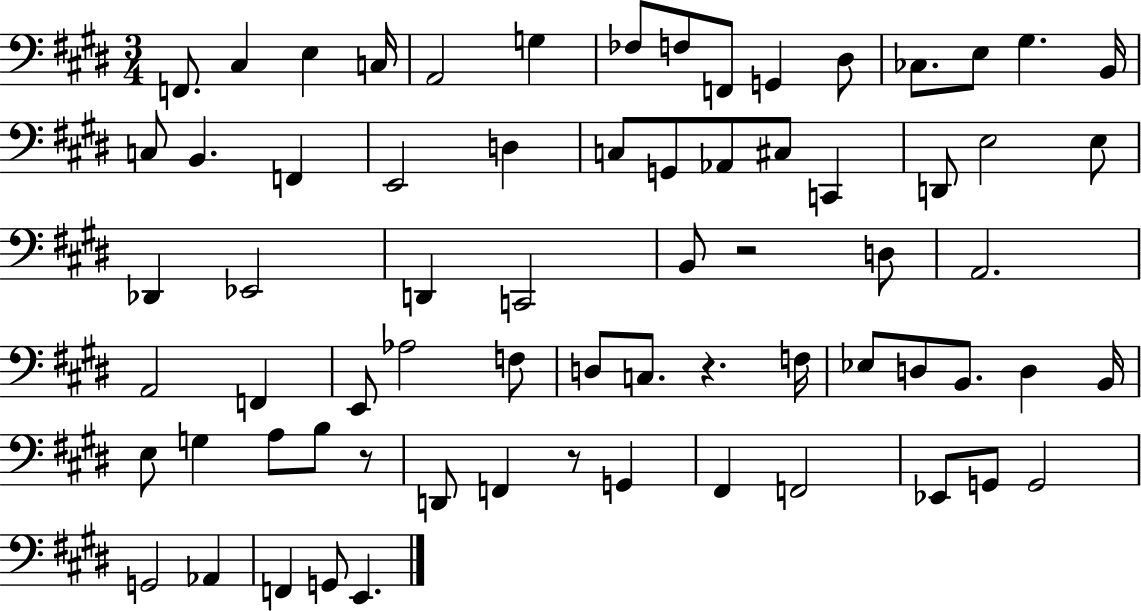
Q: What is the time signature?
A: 3/4